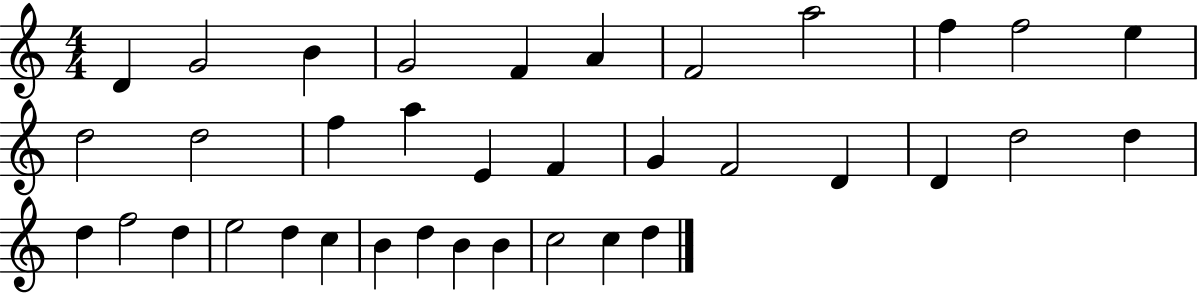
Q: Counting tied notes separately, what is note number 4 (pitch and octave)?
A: G4